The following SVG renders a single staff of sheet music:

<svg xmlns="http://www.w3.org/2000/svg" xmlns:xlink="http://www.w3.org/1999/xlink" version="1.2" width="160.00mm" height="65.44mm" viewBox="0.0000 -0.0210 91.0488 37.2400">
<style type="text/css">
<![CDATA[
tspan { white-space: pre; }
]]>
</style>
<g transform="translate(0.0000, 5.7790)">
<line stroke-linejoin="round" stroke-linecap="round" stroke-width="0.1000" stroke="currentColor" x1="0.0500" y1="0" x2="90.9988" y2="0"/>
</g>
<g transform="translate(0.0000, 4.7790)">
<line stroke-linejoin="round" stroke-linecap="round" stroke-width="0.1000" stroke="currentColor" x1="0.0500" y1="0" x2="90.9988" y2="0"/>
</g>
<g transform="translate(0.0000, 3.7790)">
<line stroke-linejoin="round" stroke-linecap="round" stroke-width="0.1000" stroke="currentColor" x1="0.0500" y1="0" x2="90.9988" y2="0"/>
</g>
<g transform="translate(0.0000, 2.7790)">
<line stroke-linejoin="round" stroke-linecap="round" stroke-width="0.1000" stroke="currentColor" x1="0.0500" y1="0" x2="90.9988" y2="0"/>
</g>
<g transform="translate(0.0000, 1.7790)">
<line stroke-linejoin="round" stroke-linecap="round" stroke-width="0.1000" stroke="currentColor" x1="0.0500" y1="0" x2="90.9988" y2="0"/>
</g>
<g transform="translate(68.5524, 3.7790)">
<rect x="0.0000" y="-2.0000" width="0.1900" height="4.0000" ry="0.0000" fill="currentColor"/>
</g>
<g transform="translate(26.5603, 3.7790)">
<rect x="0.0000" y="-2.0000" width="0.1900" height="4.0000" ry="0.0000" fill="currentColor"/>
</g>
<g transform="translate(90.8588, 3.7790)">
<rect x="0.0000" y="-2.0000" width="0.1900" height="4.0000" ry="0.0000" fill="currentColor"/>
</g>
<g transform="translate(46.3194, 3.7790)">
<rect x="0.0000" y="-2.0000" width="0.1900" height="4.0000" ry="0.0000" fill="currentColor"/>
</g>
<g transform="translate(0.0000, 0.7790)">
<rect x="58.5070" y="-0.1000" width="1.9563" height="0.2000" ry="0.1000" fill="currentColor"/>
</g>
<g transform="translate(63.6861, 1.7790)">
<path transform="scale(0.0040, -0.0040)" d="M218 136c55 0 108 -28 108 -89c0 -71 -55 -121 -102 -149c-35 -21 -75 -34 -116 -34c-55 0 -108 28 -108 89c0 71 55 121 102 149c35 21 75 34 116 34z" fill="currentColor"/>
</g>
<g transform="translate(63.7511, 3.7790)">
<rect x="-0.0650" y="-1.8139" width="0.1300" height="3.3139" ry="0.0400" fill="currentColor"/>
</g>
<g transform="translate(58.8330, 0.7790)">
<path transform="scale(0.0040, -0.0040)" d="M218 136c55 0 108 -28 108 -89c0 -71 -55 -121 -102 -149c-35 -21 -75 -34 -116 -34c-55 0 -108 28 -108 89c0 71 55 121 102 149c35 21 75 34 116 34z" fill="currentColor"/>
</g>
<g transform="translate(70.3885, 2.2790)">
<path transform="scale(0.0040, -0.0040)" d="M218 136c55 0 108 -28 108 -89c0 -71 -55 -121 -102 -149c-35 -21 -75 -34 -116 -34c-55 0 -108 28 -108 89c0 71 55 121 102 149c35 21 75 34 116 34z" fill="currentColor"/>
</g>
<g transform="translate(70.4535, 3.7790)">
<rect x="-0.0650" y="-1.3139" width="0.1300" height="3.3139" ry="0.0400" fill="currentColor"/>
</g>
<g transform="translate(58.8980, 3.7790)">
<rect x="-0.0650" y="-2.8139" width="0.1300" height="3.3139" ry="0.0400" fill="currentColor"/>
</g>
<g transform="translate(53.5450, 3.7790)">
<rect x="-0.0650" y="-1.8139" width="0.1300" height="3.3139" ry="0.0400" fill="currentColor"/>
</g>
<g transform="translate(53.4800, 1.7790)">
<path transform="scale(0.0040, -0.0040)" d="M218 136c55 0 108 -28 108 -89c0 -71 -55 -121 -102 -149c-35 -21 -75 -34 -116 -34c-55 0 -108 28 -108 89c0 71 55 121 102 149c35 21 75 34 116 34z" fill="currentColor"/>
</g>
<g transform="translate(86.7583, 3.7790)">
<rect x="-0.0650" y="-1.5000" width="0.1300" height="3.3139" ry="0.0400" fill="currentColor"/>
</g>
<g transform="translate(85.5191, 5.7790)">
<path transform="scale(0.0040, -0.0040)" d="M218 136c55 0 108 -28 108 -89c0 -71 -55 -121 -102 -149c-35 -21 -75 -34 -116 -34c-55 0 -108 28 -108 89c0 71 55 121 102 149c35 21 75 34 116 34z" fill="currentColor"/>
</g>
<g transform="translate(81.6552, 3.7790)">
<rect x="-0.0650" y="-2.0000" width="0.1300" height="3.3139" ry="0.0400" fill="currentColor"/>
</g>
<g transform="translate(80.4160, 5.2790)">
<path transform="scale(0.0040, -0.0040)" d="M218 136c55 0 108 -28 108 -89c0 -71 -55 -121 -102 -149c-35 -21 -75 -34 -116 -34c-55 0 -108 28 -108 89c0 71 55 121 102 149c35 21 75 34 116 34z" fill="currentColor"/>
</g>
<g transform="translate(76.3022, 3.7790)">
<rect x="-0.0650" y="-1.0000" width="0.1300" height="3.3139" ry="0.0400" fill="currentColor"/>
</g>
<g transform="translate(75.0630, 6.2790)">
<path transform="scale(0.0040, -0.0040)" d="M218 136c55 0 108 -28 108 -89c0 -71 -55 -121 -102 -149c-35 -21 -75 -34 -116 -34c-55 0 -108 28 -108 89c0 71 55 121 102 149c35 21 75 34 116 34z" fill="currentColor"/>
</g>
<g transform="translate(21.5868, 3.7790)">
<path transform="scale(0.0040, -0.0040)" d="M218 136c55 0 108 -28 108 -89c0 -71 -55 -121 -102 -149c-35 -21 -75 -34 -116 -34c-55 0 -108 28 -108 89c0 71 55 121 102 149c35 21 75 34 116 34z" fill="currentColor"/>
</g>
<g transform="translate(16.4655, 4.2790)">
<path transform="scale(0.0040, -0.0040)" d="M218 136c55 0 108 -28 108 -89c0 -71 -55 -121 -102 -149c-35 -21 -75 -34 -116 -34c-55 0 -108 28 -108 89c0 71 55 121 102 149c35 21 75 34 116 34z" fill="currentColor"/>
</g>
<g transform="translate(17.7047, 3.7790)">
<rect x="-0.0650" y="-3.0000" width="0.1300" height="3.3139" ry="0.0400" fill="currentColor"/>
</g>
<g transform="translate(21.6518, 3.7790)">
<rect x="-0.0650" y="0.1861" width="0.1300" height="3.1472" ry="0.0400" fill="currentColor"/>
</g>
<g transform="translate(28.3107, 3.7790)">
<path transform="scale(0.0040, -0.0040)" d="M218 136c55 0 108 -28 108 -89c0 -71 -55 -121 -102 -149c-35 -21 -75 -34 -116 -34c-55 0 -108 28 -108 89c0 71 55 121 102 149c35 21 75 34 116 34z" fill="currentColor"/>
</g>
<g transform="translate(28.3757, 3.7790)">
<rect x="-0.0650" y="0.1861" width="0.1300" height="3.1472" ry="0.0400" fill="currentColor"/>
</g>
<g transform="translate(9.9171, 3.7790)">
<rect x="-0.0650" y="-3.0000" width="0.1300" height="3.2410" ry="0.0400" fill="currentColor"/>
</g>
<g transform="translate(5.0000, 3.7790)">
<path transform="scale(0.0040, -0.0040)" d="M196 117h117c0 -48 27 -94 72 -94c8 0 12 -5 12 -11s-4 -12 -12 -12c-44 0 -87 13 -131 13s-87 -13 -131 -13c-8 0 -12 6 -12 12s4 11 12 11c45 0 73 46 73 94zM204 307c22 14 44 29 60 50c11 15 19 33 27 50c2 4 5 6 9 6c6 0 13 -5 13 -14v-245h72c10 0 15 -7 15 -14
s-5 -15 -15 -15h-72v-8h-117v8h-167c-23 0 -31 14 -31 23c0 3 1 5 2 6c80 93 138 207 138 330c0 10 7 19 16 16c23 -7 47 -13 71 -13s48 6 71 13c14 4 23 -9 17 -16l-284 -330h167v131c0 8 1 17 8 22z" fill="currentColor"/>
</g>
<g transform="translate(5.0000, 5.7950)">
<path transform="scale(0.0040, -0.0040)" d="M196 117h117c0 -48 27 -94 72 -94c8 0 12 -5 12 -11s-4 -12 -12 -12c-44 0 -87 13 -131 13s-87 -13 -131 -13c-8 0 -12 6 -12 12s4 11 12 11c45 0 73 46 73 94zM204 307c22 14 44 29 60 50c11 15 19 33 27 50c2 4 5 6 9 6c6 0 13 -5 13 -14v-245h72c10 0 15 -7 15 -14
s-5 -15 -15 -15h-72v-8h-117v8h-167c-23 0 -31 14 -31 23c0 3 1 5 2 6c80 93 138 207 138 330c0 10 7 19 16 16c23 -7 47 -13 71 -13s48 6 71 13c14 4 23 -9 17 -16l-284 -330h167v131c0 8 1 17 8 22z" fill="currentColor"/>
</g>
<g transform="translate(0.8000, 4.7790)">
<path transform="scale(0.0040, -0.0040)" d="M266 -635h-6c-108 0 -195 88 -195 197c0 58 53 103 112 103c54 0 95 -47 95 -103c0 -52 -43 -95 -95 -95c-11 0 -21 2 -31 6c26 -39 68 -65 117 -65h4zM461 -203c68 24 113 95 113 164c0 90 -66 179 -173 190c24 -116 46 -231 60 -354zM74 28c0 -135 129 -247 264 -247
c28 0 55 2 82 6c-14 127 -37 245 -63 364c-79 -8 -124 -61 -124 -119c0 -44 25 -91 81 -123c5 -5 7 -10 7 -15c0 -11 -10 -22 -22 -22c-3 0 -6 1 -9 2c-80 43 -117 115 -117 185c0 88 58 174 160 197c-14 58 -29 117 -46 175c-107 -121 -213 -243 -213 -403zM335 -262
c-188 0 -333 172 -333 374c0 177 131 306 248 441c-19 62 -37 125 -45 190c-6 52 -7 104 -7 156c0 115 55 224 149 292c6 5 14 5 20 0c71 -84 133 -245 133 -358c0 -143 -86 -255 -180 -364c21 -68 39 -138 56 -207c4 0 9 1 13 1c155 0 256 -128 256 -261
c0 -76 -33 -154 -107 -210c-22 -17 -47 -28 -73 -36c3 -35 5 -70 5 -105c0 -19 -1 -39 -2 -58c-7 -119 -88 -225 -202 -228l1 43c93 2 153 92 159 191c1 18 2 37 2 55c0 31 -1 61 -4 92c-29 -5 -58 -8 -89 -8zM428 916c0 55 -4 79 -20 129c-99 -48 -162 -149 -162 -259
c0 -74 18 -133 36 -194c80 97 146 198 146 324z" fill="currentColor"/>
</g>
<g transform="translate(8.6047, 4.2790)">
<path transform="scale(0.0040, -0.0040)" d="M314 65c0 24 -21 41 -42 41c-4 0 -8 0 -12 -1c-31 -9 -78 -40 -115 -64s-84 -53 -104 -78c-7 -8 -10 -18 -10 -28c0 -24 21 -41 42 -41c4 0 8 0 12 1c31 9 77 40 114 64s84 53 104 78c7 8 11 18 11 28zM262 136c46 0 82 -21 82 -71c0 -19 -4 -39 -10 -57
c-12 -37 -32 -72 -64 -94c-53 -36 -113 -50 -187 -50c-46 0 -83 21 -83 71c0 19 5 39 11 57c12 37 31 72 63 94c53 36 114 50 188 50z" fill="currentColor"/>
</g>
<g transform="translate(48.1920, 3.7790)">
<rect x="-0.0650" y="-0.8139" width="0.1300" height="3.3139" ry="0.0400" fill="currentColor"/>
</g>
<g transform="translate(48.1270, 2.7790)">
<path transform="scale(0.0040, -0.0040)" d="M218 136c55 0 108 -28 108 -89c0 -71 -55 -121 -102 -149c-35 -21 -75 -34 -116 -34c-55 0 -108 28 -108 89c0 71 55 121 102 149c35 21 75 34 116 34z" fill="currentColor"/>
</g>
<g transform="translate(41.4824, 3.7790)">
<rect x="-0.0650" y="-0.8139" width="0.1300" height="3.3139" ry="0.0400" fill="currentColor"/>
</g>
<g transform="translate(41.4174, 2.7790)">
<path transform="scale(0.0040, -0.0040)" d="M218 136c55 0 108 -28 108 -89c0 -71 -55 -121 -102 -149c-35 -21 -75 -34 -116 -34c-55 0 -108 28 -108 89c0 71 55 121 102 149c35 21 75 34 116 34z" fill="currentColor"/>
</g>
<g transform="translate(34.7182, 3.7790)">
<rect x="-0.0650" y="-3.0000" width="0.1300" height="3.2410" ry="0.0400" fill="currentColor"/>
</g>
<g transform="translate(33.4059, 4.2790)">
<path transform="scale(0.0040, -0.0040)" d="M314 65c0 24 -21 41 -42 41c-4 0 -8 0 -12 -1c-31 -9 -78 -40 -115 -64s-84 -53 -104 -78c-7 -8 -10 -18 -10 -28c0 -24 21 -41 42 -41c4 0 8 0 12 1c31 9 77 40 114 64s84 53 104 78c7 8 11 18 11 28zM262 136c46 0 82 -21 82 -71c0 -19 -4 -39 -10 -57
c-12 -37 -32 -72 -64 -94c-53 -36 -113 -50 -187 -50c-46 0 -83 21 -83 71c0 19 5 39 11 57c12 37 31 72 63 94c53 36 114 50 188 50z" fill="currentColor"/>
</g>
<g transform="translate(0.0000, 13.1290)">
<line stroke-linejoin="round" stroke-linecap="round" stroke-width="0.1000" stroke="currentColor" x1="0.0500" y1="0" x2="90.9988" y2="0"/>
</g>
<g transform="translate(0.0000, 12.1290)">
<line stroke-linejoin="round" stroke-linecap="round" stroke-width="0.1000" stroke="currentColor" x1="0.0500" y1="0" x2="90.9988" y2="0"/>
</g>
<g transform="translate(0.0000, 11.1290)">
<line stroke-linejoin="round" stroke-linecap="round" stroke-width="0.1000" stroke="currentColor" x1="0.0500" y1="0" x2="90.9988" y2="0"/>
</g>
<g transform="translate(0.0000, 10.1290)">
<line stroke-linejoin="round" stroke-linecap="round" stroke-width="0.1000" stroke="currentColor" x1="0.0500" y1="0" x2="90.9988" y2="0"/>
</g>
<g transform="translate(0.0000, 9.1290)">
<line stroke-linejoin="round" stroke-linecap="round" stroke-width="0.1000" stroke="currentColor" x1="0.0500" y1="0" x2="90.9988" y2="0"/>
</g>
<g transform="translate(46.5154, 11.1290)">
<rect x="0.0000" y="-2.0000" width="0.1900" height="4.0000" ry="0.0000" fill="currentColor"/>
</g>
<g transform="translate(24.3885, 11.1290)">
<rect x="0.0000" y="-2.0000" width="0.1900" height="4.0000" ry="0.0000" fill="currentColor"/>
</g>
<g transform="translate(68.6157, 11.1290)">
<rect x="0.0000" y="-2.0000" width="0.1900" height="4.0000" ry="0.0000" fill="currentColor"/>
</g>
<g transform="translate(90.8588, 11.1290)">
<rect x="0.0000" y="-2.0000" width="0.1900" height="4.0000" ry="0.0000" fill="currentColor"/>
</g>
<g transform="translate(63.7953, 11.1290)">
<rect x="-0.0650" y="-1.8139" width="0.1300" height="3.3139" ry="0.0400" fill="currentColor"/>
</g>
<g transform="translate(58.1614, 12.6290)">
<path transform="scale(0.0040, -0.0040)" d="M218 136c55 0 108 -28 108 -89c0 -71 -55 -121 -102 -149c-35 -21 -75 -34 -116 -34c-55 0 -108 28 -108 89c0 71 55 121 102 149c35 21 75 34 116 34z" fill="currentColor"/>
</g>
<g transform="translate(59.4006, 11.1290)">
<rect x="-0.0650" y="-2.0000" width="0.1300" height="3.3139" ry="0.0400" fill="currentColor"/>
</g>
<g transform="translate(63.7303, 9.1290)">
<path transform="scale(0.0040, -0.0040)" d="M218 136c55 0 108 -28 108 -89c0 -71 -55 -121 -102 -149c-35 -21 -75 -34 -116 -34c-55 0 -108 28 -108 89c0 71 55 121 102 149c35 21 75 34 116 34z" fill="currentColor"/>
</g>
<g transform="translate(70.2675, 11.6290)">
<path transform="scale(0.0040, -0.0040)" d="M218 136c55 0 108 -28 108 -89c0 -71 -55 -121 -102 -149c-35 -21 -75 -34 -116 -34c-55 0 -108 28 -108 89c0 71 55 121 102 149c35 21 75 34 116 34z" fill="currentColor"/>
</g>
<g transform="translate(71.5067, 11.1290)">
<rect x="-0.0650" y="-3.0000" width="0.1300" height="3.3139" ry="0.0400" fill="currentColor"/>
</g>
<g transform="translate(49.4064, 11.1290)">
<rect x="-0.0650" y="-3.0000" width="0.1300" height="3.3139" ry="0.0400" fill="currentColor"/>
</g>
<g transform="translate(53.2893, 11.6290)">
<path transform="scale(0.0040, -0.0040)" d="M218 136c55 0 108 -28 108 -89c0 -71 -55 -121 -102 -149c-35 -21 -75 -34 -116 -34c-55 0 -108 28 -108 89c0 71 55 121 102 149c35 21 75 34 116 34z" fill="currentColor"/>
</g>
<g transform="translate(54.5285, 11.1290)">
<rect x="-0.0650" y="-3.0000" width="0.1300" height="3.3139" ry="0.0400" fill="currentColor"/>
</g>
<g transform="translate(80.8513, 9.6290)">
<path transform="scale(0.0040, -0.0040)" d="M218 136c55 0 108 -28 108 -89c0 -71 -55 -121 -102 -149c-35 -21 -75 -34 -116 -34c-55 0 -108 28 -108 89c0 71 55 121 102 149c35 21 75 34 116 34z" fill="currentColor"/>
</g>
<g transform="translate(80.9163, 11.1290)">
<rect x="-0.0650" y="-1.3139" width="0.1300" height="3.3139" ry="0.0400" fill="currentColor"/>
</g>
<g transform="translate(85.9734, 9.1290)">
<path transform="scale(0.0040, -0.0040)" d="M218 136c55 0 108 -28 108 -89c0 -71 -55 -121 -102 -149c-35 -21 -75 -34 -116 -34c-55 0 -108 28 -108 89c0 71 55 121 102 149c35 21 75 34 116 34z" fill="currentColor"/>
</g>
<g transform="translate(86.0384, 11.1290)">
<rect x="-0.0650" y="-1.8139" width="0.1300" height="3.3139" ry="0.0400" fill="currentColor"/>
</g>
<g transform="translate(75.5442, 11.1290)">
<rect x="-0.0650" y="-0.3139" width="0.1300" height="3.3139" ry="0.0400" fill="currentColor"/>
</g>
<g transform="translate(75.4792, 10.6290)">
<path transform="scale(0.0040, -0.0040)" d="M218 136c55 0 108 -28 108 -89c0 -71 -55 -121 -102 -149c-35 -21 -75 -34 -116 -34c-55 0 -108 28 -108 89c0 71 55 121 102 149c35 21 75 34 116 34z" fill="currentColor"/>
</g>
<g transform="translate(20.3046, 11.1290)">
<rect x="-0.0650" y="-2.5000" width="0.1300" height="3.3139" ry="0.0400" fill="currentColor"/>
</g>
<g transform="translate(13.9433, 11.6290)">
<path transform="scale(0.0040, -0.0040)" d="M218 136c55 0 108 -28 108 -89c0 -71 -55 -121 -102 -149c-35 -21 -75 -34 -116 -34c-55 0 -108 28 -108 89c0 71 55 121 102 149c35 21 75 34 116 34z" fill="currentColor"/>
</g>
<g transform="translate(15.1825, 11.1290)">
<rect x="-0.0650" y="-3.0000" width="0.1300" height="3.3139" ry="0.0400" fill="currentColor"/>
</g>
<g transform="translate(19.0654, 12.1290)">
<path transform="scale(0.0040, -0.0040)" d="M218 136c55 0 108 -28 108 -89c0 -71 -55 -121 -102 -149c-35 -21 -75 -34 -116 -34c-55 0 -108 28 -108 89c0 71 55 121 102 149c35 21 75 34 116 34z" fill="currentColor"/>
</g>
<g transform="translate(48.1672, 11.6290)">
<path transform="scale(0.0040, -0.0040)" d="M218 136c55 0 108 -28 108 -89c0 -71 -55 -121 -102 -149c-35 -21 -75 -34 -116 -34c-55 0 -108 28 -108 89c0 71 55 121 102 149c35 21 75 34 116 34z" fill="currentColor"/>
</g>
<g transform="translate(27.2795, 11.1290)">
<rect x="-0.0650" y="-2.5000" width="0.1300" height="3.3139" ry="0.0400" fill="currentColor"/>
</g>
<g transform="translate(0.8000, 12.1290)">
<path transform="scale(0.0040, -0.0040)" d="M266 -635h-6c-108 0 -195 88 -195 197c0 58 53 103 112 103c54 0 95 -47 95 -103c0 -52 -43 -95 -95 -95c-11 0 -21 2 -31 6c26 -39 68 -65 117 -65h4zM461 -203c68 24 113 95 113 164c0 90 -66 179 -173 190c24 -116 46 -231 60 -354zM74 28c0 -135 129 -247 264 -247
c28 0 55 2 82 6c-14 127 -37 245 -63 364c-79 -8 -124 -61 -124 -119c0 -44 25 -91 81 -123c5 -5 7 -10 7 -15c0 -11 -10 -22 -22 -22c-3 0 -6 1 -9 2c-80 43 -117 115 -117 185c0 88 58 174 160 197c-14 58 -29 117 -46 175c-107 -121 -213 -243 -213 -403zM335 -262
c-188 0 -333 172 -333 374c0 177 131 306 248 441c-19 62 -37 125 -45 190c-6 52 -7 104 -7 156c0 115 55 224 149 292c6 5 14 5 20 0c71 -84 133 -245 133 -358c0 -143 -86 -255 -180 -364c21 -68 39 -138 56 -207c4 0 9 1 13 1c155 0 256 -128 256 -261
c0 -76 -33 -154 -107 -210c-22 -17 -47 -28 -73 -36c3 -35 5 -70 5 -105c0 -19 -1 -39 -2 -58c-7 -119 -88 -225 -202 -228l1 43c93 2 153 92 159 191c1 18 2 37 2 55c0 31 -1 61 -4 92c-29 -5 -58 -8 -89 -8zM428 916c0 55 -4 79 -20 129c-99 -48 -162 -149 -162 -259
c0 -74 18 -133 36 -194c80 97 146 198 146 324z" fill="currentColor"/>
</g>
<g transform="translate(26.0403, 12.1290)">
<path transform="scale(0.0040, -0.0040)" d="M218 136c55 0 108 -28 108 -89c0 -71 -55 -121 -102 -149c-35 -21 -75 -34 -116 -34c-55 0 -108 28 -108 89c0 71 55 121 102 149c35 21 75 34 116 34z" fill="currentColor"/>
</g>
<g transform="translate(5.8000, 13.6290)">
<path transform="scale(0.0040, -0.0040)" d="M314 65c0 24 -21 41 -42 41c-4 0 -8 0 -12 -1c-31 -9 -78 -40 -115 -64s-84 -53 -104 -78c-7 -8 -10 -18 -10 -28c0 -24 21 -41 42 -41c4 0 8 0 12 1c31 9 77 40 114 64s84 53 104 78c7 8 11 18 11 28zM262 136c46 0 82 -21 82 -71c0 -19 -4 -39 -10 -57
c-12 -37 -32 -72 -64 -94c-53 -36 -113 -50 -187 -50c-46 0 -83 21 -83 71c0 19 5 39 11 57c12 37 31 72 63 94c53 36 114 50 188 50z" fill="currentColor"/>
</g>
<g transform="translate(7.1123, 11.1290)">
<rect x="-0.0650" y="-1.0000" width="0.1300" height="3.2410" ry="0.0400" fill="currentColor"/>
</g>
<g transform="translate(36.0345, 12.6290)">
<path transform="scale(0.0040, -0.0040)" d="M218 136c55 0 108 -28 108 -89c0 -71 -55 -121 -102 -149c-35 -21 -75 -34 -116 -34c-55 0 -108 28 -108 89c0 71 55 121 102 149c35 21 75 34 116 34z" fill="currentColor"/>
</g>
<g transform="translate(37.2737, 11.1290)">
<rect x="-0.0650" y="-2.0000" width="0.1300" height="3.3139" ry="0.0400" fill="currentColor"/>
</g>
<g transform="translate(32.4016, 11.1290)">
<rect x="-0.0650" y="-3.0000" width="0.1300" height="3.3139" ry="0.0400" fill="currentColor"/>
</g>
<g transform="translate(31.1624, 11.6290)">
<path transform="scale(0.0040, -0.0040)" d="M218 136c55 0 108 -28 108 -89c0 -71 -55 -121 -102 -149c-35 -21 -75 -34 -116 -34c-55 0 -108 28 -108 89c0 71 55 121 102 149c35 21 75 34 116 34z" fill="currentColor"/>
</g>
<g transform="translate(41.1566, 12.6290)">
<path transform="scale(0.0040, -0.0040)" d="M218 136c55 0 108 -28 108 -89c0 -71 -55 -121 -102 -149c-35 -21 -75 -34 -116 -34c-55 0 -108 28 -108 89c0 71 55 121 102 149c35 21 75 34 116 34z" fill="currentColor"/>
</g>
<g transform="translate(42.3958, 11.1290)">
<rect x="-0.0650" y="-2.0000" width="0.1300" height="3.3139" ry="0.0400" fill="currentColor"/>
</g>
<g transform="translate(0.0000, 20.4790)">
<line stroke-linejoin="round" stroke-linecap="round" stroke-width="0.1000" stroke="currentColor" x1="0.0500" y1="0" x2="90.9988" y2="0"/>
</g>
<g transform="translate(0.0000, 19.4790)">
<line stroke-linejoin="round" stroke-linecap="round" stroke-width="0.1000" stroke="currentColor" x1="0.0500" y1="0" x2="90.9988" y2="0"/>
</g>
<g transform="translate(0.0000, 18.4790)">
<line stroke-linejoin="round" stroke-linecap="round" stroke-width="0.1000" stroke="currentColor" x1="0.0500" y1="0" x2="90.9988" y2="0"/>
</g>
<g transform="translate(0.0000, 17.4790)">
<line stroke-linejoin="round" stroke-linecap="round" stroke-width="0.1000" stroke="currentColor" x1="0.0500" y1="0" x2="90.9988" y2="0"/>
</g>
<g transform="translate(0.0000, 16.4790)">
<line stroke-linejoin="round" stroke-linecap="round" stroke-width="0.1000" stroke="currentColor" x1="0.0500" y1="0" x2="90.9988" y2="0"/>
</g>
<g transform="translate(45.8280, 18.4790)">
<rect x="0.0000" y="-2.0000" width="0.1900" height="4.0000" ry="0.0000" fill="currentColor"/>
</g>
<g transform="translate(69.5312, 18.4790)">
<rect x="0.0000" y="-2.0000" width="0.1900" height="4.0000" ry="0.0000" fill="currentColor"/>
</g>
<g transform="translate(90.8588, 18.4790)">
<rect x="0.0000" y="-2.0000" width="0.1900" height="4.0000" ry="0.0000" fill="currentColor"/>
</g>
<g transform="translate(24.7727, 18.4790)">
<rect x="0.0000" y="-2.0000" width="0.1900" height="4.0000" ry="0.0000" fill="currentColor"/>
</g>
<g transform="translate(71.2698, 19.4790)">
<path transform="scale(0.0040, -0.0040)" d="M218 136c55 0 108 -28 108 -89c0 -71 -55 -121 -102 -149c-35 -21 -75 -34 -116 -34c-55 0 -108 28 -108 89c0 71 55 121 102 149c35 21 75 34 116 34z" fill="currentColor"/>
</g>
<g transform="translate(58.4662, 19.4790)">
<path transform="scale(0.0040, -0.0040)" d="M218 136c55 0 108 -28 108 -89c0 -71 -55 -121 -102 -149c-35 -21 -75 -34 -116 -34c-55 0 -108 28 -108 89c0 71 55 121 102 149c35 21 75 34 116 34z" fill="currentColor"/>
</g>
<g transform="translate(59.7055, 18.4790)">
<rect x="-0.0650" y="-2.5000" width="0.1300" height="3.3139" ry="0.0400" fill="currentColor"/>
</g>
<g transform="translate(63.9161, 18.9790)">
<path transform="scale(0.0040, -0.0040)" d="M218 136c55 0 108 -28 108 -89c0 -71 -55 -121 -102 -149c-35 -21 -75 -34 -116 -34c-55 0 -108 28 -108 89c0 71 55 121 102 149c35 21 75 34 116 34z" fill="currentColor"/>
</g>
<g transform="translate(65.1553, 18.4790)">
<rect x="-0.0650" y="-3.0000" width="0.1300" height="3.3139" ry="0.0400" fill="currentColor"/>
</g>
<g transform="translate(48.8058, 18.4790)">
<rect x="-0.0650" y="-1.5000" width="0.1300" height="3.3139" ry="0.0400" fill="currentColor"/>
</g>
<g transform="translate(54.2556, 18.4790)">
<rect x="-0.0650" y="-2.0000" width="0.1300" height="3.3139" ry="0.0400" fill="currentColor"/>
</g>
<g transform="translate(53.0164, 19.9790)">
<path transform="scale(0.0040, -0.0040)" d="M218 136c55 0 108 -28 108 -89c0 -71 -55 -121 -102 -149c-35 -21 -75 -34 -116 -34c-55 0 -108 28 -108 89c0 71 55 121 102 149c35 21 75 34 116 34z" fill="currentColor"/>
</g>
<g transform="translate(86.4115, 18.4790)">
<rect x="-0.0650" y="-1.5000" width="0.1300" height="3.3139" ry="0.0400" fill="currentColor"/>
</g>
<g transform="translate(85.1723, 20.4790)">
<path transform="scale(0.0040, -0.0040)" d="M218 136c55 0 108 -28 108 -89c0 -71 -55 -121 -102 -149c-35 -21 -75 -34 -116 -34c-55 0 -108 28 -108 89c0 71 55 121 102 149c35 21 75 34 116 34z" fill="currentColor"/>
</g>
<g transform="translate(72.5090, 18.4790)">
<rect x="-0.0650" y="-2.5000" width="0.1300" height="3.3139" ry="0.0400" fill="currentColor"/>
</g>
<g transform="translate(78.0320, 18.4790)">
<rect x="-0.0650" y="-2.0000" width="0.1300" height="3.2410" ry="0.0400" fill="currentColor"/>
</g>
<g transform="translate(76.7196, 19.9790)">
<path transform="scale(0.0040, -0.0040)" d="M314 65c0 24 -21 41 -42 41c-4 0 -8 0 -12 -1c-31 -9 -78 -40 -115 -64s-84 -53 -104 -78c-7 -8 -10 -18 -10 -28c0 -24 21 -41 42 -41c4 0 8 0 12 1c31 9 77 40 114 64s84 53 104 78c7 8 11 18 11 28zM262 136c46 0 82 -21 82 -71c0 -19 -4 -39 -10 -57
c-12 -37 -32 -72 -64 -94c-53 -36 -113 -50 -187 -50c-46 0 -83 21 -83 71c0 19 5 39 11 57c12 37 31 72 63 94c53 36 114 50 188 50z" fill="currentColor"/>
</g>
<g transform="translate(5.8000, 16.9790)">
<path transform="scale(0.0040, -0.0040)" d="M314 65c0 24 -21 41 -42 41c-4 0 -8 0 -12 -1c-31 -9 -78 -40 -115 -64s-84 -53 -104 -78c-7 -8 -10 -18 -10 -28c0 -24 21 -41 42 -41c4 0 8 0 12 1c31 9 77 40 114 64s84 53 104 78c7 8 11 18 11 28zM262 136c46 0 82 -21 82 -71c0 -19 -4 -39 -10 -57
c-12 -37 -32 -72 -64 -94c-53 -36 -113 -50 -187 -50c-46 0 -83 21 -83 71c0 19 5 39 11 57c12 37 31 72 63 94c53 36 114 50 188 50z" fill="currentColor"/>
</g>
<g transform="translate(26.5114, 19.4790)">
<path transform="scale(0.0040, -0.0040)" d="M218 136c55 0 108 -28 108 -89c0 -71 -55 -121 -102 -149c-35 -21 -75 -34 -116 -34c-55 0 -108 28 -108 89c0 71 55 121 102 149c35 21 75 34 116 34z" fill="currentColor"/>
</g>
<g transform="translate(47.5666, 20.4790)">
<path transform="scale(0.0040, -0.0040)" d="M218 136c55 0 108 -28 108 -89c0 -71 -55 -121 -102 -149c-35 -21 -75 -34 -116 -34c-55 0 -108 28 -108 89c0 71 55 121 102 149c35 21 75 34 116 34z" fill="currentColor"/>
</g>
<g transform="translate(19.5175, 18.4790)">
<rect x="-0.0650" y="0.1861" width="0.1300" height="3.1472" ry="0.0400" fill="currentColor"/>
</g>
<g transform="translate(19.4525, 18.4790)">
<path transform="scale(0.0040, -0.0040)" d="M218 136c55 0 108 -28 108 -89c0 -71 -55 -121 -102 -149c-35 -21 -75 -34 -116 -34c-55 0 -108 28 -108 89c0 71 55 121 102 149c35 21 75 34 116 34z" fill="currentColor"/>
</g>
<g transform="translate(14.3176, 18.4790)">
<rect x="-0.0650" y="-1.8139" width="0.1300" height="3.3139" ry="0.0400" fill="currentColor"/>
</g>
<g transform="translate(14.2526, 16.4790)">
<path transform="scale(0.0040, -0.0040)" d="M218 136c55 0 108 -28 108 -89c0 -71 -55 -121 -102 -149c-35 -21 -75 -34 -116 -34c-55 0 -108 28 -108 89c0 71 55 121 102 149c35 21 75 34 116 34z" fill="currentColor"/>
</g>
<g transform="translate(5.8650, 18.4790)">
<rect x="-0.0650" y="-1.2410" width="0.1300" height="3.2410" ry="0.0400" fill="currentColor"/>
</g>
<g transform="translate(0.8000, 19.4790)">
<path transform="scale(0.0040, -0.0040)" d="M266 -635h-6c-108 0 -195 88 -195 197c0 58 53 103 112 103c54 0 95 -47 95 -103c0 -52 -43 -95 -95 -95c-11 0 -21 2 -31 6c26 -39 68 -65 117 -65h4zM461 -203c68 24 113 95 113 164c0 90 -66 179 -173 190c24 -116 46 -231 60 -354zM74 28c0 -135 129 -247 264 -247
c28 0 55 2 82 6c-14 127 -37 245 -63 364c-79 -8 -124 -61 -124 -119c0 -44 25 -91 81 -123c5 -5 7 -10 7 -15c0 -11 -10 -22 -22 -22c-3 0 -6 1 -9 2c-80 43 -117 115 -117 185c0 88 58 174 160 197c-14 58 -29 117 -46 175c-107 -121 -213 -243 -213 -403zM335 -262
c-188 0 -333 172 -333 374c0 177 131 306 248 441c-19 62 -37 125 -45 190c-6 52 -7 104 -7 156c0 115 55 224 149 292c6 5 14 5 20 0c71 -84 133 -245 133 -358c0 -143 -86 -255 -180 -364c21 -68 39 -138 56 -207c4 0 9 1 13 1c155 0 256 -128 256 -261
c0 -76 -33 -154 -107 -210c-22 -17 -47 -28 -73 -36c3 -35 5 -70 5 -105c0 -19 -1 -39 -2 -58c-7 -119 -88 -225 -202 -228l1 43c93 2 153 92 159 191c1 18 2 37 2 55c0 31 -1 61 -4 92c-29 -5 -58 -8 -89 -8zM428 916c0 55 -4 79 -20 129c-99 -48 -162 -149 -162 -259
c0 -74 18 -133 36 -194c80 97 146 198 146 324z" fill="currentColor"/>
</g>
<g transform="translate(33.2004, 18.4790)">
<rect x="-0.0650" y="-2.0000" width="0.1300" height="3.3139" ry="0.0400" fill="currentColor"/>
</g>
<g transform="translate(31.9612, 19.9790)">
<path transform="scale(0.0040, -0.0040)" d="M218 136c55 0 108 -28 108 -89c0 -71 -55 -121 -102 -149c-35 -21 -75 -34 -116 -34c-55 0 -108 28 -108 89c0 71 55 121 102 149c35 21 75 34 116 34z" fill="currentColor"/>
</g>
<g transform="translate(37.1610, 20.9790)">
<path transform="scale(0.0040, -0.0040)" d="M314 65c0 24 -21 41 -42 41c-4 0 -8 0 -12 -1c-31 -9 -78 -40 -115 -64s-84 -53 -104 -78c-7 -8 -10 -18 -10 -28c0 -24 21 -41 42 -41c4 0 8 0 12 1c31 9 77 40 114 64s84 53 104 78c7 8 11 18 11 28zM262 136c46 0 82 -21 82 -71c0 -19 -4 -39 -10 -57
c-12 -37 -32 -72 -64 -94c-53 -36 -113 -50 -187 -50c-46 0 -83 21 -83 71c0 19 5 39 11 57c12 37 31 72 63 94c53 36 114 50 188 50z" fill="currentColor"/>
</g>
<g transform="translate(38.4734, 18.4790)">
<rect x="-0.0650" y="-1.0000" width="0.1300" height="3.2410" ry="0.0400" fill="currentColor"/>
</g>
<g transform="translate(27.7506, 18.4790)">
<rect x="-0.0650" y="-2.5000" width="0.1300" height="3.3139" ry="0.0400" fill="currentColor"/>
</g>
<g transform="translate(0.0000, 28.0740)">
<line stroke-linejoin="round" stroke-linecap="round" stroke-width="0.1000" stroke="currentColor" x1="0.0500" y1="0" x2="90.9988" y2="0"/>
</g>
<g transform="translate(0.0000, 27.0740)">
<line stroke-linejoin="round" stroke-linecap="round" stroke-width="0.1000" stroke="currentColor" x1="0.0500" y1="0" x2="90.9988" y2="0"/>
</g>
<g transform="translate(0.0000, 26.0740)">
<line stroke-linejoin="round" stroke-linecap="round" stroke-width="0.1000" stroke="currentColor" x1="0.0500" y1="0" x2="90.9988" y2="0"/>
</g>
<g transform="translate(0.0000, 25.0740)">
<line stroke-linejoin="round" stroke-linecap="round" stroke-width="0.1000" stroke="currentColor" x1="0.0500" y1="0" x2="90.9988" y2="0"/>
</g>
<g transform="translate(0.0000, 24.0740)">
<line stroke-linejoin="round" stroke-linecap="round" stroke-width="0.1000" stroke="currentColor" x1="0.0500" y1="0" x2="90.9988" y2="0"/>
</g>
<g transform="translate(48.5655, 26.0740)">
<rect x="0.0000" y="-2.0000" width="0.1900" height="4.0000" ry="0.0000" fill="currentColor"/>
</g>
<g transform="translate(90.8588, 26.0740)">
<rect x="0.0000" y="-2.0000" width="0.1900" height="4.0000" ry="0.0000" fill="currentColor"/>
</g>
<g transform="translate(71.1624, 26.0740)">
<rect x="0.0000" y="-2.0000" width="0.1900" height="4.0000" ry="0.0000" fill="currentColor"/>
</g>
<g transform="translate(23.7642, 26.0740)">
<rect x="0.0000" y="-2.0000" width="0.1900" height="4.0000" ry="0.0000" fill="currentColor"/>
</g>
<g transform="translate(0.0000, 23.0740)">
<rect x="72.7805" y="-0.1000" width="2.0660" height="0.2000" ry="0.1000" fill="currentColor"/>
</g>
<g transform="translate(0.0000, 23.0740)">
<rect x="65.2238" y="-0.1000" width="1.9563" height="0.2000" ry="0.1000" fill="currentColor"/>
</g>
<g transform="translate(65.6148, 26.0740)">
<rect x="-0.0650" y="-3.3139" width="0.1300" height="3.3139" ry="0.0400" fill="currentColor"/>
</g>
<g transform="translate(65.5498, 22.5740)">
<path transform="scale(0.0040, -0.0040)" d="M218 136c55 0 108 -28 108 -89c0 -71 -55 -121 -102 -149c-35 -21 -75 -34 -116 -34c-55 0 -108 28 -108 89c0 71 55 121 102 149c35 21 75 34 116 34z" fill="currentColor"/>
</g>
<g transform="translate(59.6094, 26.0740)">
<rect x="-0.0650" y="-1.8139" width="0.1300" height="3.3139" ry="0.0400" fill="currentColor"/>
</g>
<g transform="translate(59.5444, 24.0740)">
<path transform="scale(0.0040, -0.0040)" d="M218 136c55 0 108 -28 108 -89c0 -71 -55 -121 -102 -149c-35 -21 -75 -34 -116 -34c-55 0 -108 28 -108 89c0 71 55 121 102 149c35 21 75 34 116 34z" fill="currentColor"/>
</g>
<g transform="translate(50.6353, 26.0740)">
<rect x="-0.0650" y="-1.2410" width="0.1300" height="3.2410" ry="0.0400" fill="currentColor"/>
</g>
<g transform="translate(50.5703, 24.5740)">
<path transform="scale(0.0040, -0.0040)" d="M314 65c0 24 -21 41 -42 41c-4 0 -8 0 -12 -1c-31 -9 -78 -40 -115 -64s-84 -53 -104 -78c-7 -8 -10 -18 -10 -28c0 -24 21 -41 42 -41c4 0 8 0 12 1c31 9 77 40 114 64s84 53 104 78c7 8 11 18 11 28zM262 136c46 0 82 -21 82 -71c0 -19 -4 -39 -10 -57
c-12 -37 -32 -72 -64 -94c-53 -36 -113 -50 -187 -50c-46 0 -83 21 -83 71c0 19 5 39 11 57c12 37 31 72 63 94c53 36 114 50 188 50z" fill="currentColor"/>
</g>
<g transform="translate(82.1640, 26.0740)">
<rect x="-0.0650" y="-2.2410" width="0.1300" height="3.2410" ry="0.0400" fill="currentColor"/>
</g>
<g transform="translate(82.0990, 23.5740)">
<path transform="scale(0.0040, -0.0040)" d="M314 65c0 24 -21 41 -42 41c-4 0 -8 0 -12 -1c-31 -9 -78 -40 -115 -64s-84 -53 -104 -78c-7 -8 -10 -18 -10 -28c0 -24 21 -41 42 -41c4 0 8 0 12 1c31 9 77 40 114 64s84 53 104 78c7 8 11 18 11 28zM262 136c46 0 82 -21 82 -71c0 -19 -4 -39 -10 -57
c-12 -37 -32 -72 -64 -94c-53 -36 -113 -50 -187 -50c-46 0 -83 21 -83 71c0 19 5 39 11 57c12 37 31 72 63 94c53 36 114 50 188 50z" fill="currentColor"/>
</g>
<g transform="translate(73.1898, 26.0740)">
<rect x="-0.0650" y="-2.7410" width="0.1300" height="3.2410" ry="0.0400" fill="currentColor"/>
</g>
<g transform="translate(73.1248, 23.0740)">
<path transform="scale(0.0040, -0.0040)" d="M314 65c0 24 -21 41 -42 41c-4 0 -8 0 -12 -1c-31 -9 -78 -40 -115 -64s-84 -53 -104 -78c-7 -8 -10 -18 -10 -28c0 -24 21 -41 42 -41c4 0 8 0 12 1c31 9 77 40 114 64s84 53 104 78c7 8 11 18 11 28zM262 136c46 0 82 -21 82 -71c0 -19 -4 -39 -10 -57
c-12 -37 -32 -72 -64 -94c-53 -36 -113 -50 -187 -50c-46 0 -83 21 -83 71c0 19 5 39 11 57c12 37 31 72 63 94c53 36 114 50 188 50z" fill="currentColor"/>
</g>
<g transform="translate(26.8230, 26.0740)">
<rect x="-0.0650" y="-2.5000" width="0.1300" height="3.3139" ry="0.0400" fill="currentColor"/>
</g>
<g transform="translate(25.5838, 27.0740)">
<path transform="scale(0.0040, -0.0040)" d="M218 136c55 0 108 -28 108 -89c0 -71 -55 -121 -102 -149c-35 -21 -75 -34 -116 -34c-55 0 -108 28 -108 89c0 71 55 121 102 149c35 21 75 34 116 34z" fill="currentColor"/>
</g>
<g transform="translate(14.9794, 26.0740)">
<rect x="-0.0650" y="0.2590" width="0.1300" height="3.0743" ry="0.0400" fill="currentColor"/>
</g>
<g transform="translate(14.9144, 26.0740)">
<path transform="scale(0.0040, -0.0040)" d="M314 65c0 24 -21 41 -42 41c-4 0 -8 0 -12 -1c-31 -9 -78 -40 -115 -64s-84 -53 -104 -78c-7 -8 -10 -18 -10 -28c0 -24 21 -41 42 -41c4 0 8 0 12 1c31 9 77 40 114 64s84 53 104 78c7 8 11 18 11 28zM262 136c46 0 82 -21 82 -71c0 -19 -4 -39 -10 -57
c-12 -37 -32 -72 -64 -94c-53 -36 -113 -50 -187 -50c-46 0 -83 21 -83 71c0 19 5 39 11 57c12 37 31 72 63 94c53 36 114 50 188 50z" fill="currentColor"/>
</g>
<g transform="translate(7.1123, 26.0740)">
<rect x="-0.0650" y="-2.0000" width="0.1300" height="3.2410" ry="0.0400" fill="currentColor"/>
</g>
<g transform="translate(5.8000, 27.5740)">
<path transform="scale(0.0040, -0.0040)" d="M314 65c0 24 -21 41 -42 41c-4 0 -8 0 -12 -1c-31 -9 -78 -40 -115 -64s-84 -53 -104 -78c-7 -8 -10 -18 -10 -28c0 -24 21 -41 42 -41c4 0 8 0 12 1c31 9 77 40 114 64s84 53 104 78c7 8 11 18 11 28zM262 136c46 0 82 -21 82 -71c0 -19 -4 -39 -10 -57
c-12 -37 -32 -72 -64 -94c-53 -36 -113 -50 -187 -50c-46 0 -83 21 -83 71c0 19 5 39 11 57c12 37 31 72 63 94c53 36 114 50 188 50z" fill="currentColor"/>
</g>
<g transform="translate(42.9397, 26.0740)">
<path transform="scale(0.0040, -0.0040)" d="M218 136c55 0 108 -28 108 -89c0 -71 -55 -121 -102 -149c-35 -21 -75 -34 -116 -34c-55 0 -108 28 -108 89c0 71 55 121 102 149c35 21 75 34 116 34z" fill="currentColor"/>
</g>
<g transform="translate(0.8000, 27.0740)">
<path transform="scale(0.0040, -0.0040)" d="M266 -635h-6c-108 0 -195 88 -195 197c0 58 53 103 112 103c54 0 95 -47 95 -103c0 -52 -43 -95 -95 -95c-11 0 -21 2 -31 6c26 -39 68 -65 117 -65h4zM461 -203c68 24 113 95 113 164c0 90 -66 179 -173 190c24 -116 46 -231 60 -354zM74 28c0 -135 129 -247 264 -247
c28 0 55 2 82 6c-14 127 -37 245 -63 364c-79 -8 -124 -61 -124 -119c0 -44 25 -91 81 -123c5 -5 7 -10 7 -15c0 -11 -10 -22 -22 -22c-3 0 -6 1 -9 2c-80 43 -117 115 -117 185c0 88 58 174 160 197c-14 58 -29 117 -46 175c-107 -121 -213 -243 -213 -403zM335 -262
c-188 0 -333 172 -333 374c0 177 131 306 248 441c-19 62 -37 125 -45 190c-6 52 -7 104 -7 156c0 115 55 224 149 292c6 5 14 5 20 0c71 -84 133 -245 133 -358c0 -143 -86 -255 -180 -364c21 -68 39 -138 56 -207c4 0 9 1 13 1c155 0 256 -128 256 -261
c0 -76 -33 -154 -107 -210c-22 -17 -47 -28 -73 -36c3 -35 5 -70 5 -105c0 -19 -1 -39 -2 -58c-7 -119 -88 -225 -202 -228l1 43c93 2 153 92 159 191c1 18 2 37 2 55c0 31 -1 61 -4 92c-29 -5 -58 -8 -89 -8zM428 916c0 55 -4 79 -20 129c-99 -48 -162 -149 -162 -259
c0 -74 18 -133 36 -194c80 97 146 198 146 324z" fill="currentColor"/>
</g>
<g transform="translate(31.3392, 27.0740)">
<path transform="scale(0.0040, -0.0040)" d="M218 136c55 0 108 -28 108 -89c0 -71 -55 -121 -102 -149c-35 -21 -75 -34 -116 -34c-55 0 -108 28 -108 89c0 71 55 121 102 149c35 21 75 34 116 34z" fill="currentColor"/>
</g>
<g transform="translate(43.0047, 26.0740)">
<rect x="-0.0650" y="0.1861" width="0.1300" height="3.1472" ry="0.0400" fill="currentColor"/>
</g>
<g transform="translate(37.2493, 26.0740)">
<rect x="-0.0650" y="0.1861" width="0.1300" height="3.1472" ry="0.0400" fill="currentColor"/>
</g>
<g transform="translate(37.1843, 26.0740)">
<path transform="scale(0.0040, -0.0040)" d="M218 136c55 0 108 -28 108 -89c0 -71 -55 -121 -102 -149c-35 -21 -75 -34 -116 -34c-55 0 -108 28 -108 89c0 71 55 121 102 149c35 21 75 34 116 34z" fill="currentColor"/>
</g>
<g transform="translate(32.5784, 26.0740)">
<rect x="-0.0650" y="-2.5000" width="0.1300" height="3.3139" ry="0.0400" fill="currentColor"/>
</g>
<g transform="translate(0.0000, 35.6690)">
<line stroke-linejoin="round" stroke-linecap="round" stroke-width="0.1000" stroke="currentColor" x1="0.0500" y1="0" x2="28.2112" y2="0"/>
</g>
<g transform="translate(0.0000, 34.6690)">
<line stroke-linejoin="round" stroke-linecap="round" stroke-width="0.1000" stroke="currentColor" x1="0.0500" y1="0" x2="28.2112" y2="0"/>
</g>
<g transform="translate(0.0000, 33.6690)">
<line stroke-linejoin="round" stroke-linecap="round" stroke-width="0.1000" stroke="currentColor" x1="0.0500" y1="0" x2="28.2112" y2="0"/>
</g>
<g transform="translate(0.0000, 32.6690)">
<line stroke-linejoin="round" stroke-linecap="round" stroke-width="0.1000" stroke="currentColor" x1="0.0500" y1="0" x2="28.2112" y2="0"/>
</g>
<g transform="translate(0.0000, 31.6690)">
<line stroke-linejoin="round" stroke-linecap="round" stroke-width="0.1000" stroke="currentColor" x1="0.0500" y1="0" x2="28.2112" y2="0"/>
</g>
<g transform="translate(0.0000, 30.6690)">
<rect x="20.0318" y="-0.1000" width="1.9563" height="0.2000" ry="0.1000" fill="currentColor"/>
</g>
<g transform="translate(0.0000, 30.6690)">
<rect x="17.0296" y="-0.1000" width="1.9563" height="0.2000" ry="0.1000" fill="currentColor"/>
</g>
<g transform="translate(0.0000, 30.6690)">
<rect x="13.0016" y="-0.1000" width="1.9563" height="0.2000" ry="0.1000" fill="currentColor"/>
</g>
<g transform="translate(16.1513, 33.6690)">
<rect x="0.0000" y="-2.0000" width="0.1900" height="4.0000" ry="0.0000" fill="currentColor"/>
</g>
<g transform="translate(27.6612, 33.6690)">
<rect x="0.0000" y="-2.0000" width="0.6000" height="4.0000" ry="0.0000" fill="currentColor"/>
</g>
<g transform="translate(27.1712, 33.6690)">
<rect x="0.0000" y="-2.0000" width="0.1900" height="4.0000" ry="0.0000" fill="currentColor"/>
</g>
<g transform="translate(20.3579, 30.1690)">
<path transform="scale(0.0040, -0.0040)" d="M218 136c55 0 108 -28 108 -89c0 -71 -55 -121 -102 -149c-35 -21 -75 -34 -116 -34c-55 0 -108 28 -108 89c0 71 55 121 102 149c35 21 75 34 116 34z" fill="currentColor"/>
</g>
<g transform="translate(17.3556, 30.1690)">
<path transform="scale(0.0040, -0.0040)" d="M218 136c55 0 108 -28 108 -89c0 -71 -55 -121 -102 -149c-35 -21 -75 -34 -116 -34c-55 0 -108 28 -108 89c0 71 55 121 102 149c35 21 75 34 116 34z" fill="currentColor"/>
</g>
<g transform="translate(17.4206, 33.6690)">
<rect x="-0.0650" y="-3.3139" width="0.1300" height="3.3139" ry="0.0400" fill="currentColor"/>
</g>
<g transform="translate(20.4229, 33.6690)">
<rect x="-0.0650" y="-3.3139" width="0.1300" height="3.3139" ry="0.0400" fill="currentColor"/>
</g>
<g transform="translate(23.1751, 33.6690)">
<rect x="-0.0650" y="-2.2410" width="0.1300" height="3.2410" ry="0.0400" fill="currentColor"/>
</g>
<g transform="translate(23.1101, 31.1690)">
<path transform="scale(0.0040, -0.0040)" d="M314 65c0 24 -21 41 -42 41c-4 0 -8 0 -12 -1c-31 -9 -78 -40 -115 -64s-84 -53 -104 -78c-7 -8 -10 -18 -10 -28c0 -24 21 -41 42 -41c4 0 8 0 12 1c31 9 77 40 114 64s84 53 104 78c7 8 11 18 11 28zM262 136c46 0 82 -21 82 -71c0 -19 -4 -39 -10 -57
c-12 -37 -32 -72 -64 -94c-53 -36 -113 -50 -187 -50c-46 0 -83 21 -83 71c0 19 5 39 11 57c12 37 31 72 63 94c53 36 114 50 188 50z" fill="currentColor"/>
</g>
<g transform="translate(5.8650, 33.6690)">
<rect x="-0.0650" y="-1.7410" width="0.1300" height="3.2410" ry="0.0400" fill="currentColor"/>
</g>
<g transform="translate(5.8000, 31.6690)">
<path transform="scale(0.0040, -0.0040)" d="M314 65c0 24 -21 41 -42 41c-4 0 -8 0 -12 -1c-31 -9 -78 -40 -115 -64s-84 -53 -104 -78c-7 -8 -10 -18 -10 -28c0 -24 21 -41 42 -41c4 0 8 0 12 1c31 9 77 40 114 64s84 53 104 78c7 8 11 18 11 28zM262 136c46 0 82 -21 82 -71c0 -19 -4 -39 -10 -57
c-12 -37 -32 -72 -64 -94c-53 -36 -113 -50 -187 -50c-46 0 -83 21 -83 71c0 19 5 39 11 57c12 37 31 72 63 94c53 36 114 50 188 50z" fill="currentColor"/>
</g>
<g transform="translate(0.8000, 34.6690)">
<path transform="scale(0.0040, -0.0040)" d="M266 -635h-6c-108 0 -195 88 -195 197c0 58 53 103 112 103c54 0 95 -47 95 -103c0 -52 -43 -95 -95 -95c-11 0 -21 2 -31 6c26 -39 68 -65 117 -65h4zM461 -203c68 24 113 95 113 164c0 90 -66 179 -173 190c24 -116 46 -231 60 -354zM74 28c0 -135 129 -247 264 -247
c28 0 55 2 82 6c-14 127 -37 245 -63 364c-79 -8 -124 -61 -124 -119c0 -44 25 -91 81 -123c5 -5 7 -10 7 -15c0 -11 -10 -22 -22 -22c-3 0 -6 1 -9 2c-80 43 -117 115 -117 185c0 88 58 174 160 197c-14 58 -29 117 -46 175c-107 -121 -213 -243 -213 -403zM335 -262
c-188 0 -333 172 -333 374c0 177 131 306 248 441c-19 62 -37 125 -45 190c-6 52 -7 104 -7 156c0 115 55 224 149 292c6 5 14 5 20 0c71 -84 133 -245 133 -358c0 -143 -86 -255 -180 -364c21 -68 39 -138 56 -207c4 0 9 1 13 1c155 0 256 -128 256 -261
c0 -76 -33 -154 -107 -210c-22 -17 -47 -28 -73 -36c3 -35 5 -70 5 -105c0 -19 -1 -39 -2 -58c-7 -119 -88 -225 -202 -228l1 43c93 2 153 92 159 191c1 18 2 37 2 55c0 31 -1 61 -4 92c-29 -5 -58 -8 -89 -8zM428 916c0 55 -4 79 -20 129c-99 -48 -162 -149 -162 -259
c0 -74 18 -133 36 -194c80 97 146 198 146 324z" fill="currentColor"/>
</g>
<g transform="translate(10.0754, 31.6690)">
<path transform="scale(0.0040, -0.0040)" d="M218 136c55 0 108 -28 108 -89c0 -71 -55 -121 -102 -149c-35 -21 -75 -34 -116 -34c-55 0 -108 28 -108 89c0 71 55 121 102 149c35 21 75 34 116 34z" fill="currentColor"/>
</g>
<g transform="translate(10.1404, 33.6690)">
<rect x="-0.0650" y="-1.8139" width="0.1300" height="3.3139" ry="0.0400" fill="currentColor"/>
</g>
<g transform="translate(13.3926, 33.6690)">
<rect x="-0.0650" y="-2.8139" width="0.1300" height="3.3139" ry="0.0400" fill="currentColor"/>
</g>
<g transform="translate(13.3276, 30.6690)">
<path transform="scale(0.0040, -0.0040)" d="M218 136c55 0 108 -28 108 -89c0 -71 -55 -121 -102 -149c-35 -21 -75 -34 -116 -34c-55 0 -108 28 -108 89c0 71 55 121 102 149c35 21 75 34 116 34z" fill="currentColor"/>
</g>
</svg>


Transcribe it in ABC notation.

X:1
T:
M:4/4
L:1/8
K:C
A4 A2 B2 | B2 A4 d2 | d2 f2 a2 f2 | e2 D2 F2 E2 |
D4 A2 G2 | G2 A2 F2 F2 | A2 A2 F2 f2 | A2 c2 e2 f2 |
e4 f2 B2 | G2 F2 D4 | E2 F2 G2 A2 | G2 F4 E2 |
F4 B4 | G2 G2 B2 B2 | e4 f2 b2 | a4 g4 |
f4 f2 a2 | b2 b2 g4 |]